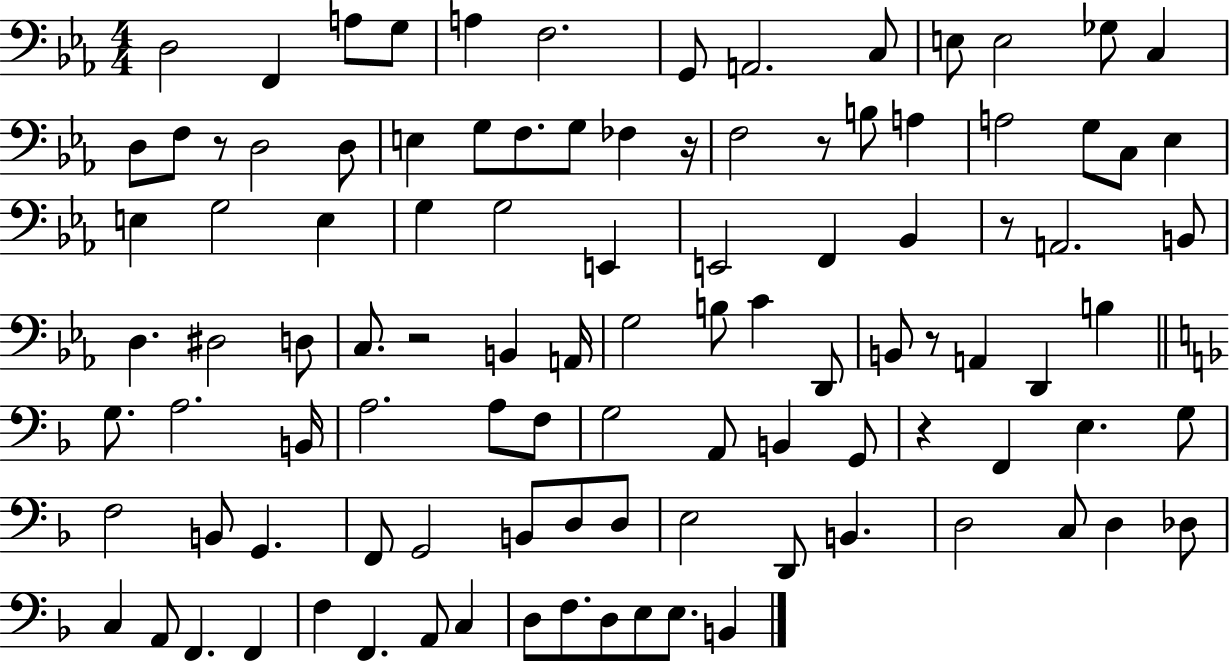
{
  \clef bass
  \numericTimeSignature
  \time 4/4
  \key ees \major
  d2 f,4 a8 g8 | a4 f2. | g,8 a,2. c8 | e8 e2 ges8 c4 | \break d8 f8 r8 d2 d8 | e4 g8 f8. g8 fes4 r16 | f2 r8 b8 a4 | a2 g8 c8 ees4 | \break e4 g2 e4 | g4 g2 e,4 | e,2 f,4 bes,4 | r8 a,2. b,8 | \break d4. dis2 d8 | c8. r2 b,4 a,16 | g2 b8 c'4 d,8 | b,8 r8 a,4 d,4 b4 | \break \bar "||" \break \key f \major g8. a2. b,16 | a2. a8 f8 | g2 a,8 b,4 g,8 | r4 f,4 e4. g8 | \break f2 b,8 g,4. | f,8 g,2 b,8 d8 d8 | e2 d,8 b,4. | d2 c8 d4 des8 | \break c4 a,8 f,4. f,4 | f4 f,4. a,8 c4 | d8 f8. d8 e8 e8. b,4 | \bar "|."
}